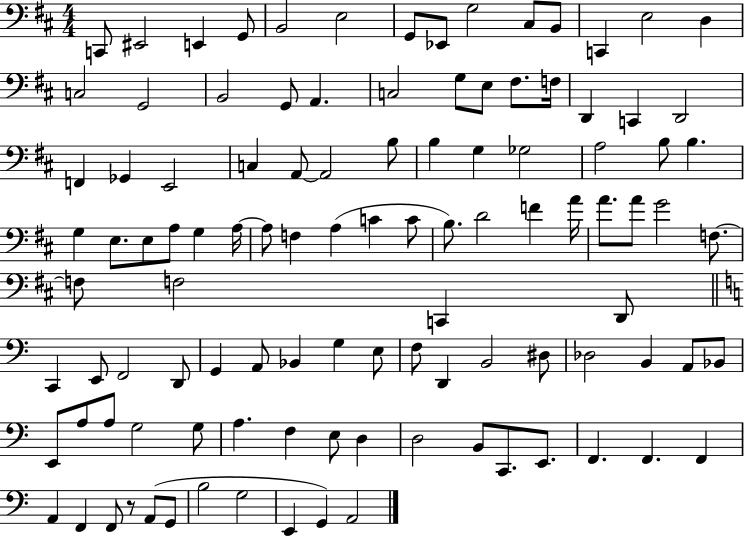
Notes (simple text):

C2/e E#2/h E2/q G2/e B2/h E3/h G2/e Eb2/e G3/h C#3/e B2/e C2/q E3/h D3/q C3/h G2/h B2/h G2/e A2/q. C3/h G3/e E3/e F#3/e. F3/s D2/q C2/q D2/h F2/q Gb2/q E2/h C3/q A2/e A2/h B3/e B3/q G3/q Gb3/h A3/h B3/e B3/q. G3/q E3/e. E3/e A3/e G3/q A3/s A3/e F3/q A3/q C4/q C4/e B3/e. D4/h F4/q A4/s A4/e. A4/e G4/h F3/e. F3/e F3/h C2/q D2/e C2/q E2/e F2/h D2/e G2/q A2/e Bb2/q G3/q E3/e F3/e D2/q B2/h D#3/e Db3/h B2/q A2/e Bb2/e E2/e A3/e A3/e G3/h G3/e A3/q. F3/q E3/e D3/q D3/h B2/e C2/e. E2/e. F2/q. F2/q. F2/q A2/q F2/q F2/e R/e A2/e G2/e B3/h G3/h E2/q G2/q A2/h